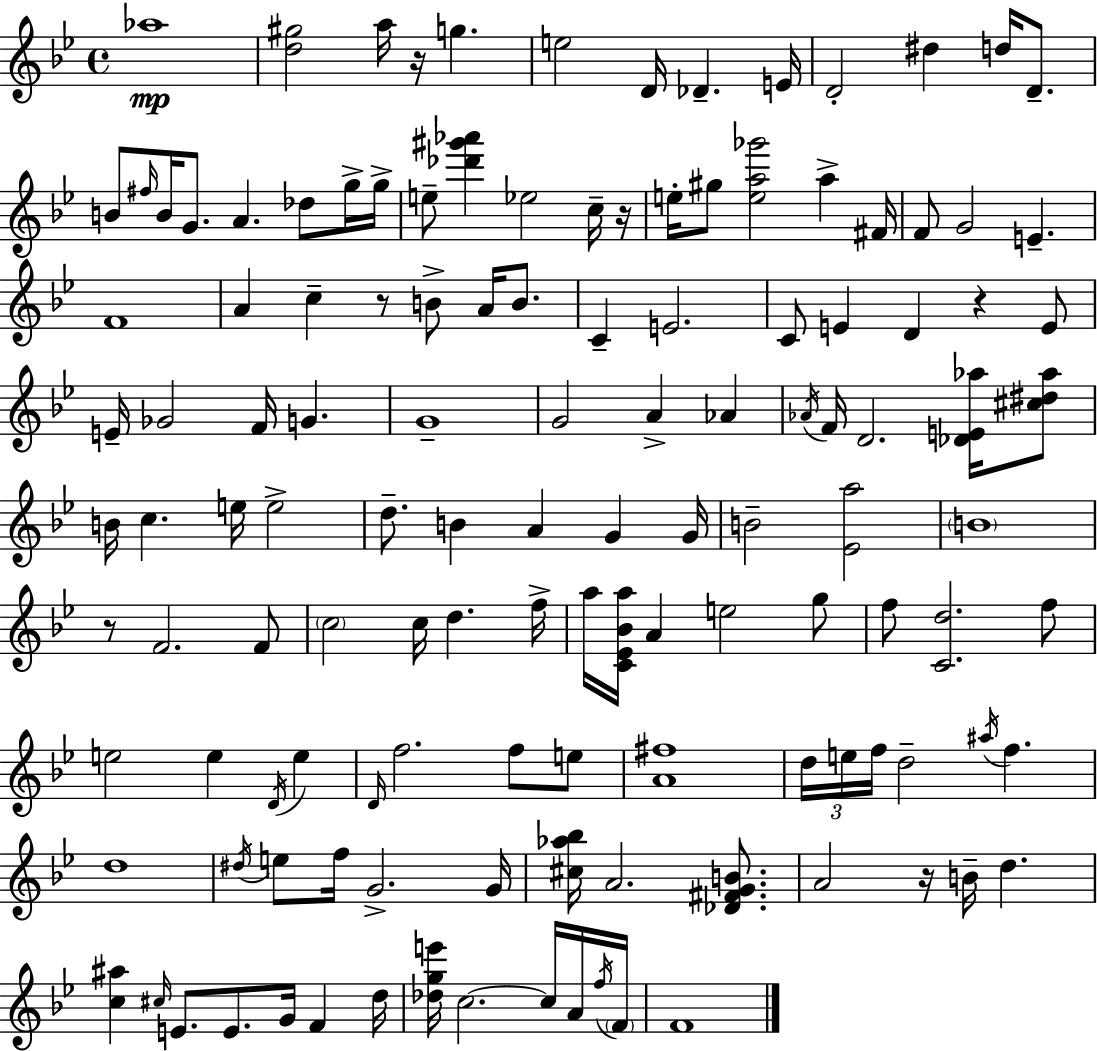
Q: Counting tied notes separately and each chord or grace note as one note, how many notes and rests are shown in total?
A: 130